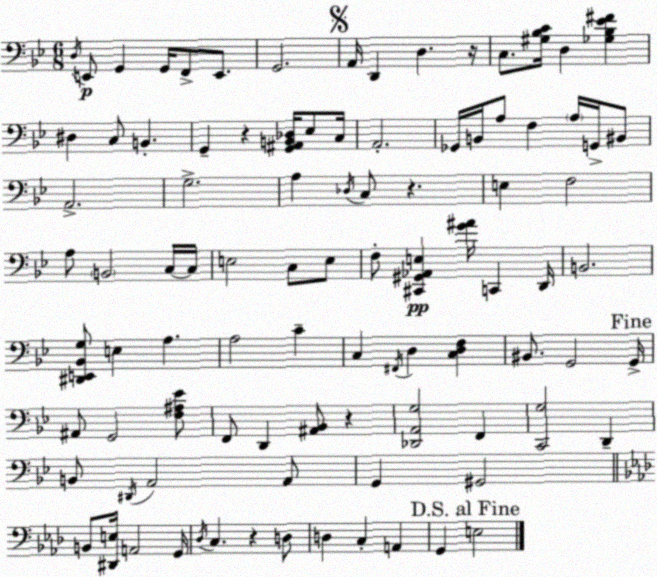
X:1
T:
M:6/8
L:1/8
K:Bb clef=bass
{/D,/2} !p!=E,, G,,2 G,,/2 !accent!F,, =E,,3/2 | G,,6 !segno!| A,,/2 D,,2 D,3 z/2 | C,3/2 [^G,B,C]/2 D,2 [_G,B,E^F]2 |
^D,2 C, .=B,,3 | !tenuto!G,,2 z2 [G,,^A,,=B,,_D,]/2 E, C,/2 | .A,,6 | _G,,/2 =B,,/2 A, F,2 A,/2 !accent!=G,,/2 ^B,, |
!accent!A,,6 | !accent!G,6 | A,2 {/_D,/2} C, z3 | =E,2 F,4 |
A, =B,,4 C,/2- C,/2 | =E,4 C, =E, | .F, !pp![^C,,^G,,_A,,=E,]2 [=G^A]/2 =C,,2 D,,/2 | =B,,6 |
[^D,,=E,,B,,G,] =E,2 A,3 | A,4 !tenuto!C2 | C,2 {/^F,,/2} D,2 [C,D,=F,]2 | ^B,,3/2 G,,4 !accent!G,,/2 "^Fine"|
^A,, G,,4 [F,^A,E] | F,, D,,2 [^A,,B,,] z2 | [_D,,A,,G,]4 F,,2 | [C,,G,]4 !tenuto!D,,2 |
=B,, {/^D,,/2} A,,4 A,, | G,,2 ^G,,4 ||
K:Ab clef=bass
=B,, [^D,,=E,]/2 =A,,4 G,,/2 | {/D,/2} C,3 z2 =D, | =D,2 .C,2 =A,,2 | G,,2 =E,4 "^D.S. al Fine"|]